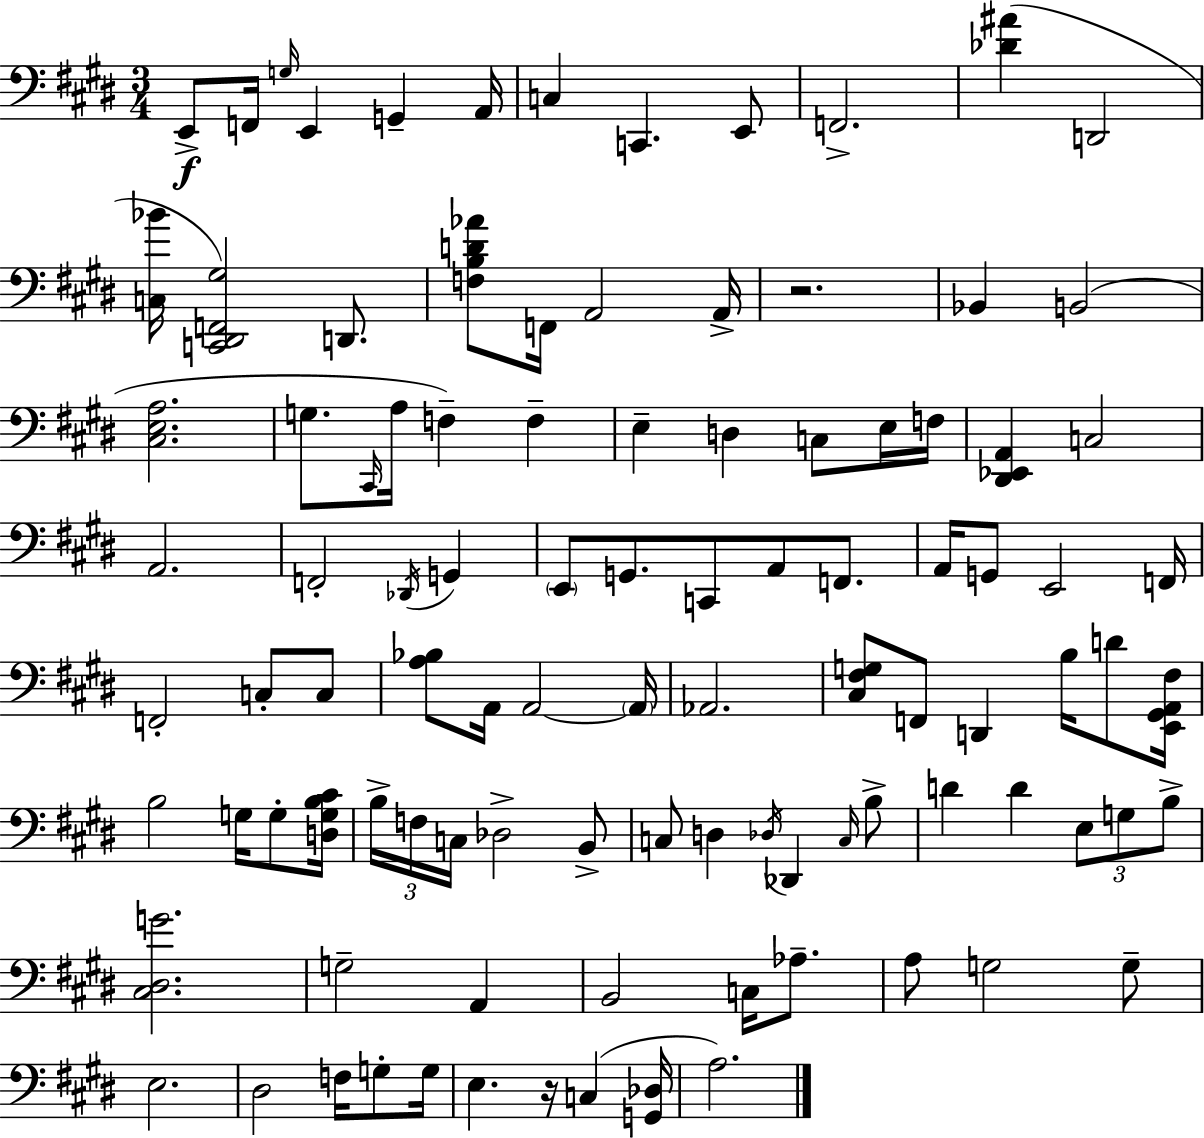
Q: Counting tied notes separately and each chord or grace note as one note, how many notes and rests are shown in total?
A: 101